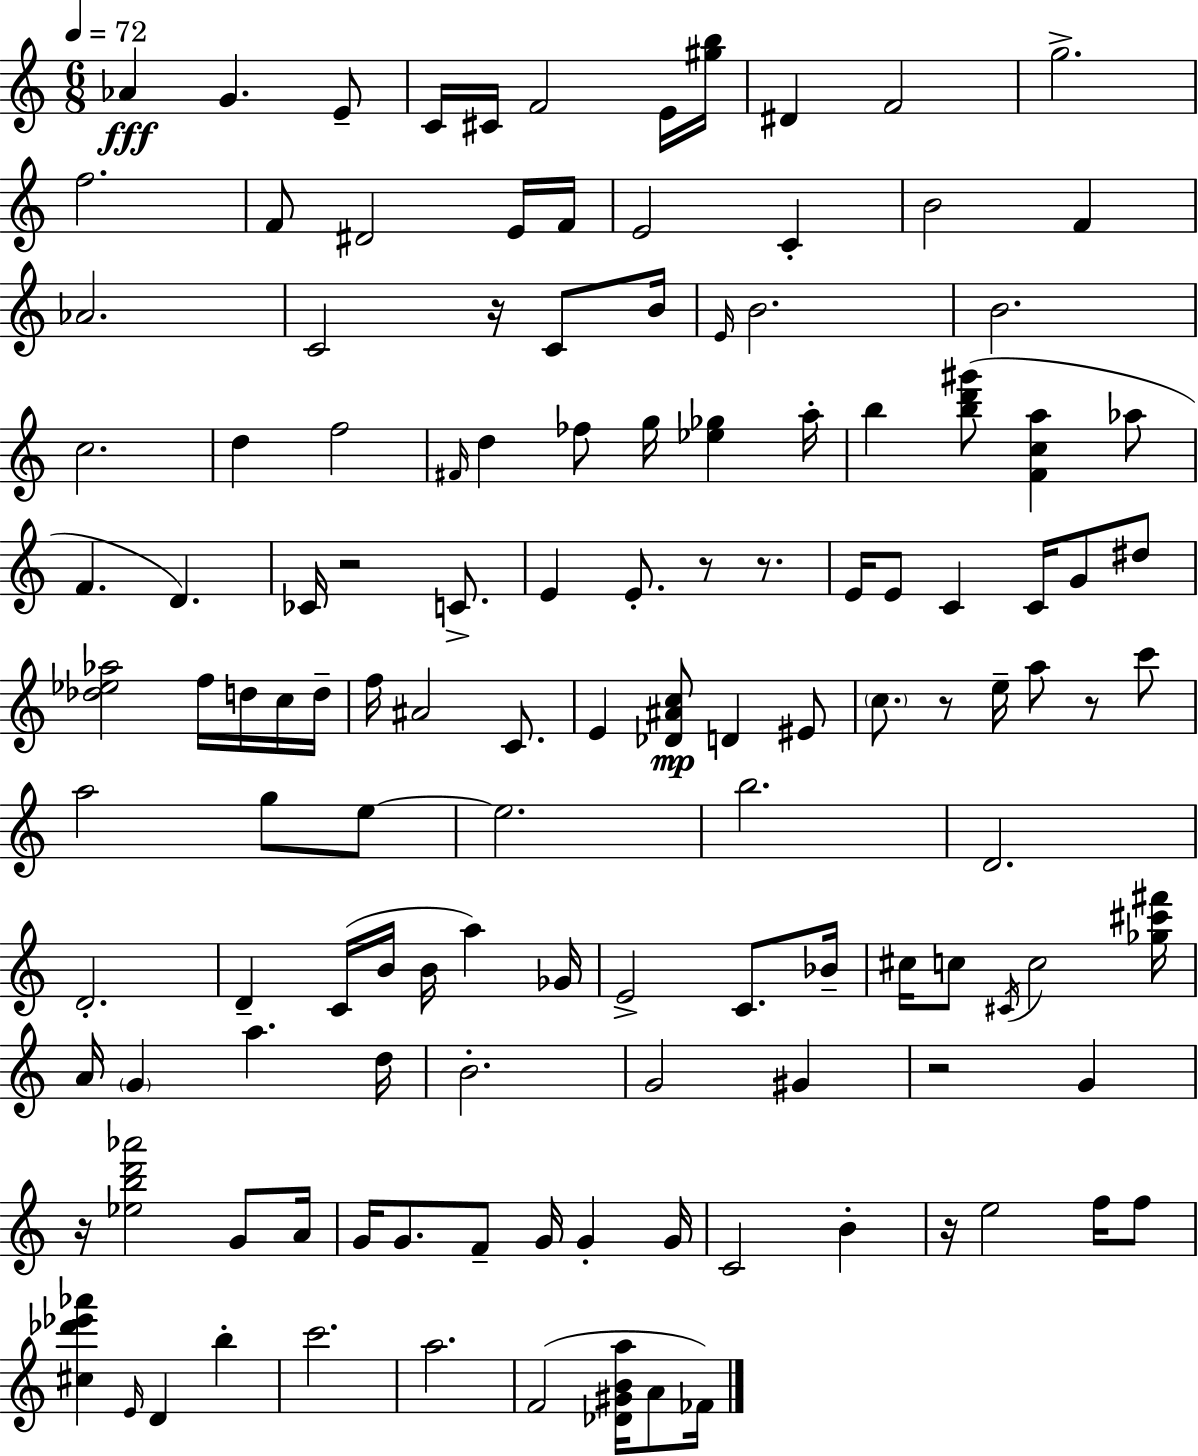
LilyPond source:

{
  \clef treble
  \numericTimeSignature
  \time 6/8
  \key c \major
  \tempo 4 = 72
  aes'4\fff g'4. e'8-- | c'16 cis'16 f'2 e'16 <gis'' b''>16 | dis'4 f'2 | g''2.-> | \break f''2. | f'8 dis'2 e'16 f'16 | e'2 c'4-. | b'2 f'4 | \break aes'2. | c'2 r16 c'8 b'16 | \grace { e'16 } b'2. | b'2. | \break c''2. | d''4 f''2 | \grace { fis'16 } d''4 fes''8 g''16 <ees'' ges''>4 a''16-. | b''4 <b'' d''' gis'''>8( <f' c'' a''>4 aes''8 | \break f'4. d'4.) | ces'16 r2 c'8.-> | e'4 e'8.-. r8 r8. | e'16 e'8 c'4 c'16 g'8 dis''8 | \break <des'' ees'' aes''>2 f''16 d''16 c''16 d''16-- | f''16 ais'2 c'8. | e'4 <des' ais' c''>8\mp d'4 eis'8 | \parenthesize c''8. r8 e''16-- a''8 r8 c'''8 | \break a''2 g''8 e''8~ | e''2. | b''2. | d'2. | \break d'2.-. | d'4-- c'16( b'16 b'16 a''4) ges'16 | e'2-> c'8. bes'16-- | cis''16 c''8 \acciaccatura { cis'16 } c''2 <ges'' cis''' fis'''>16 | \break a'16 \parenthesize g'4 a''4. d''16 | b'2.-. | g'2 gis'4 | r2 g'4 | \break r16 <ees'' b'' d''' aes'''>2 g'8 a'16 | g'16 g'8. f'8-- g'16 g'4-. g'16 | c'2 b'4-. | r16 e''2 f''16 f''8 | \break <cis'' des''' ees''' aes'''>4 \grace { e'16 } d'4 b''4-. | c'''2. | a''2. | f'2( <des' gis' b' a''>16 a'8 fes'16) | \break \bar "|."
}